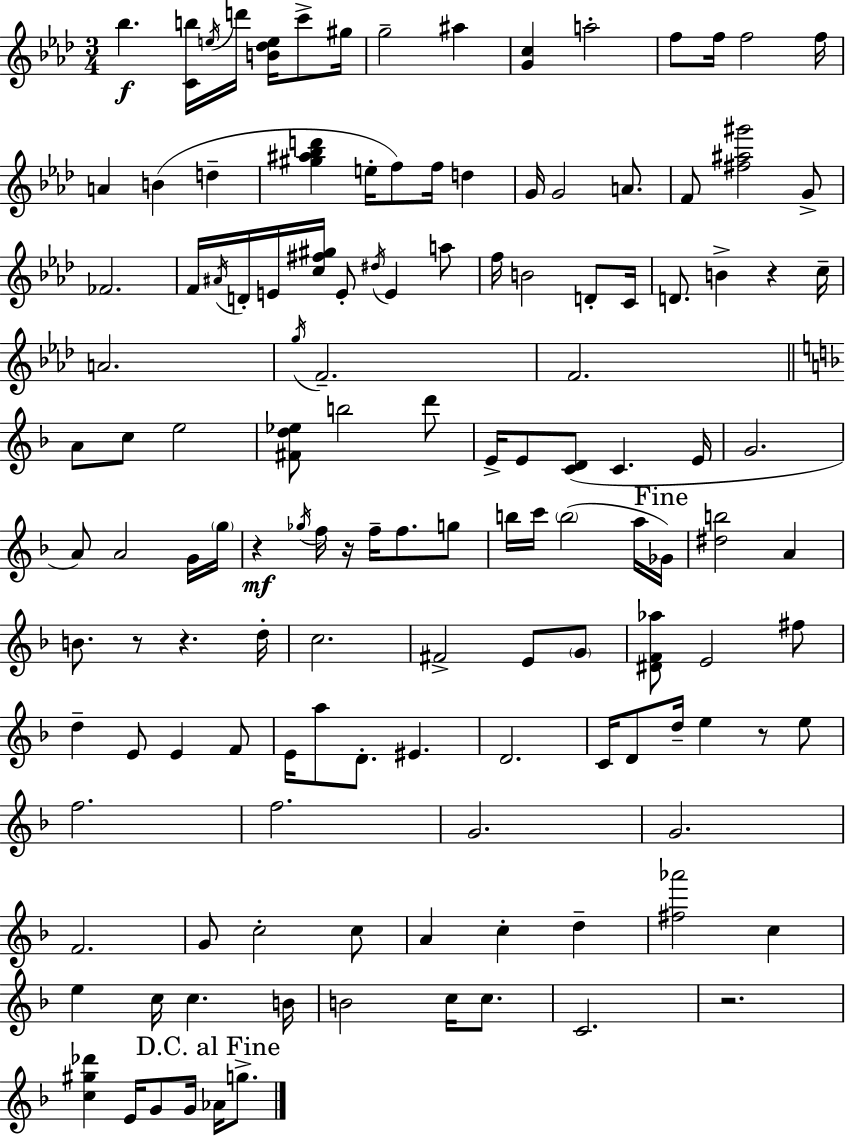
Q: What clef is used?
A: treble